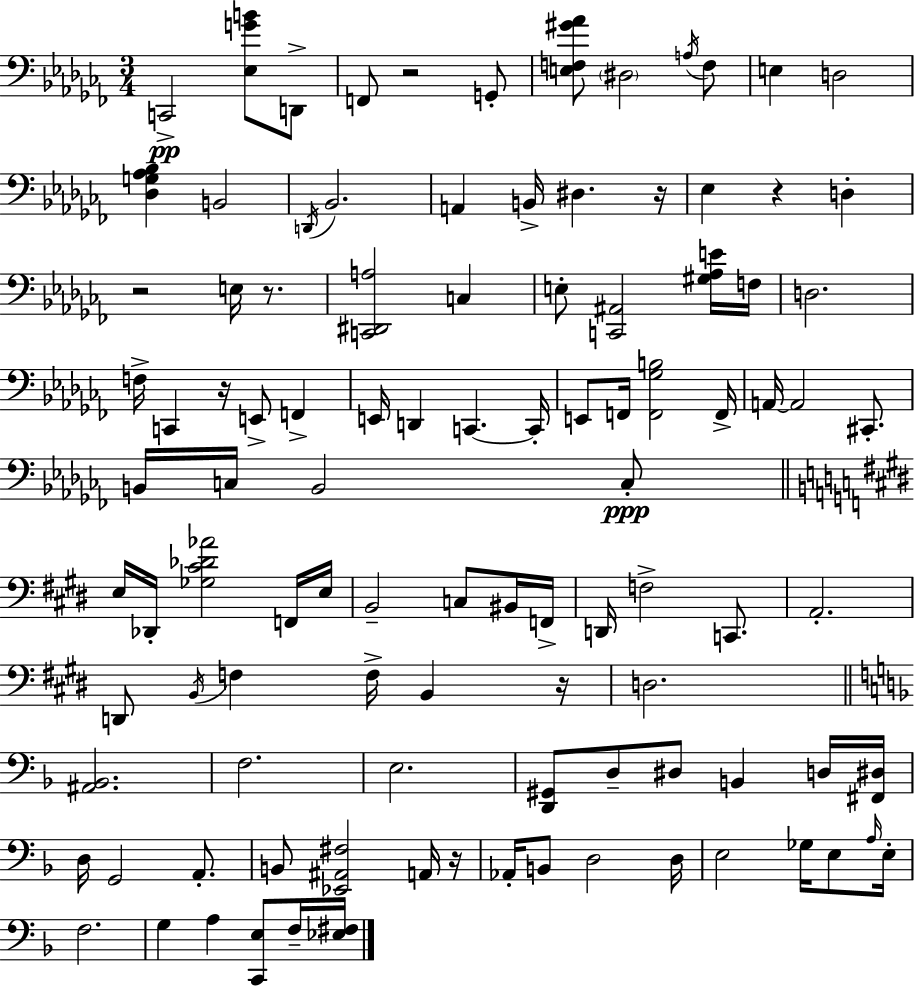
C2/h [Eb3,G4,B4]/e D2/e F2/e R/h G2/e [E3,F3,G#4,Ab4]/e D#3/h {A3/s} F3/e E3/q D3/h [Db3,G3,Ab3,Bb3]/q B2/h {D2/s} Bb2/h. A2/q B2/s D#3/q. R/s Eb3/q R/q D3/q R/h E3/s R/e. [C2,D#2,A3]/h C3/q E3/e [C2,A#2]/h [G#3,Ab3,E4]/s F3/s D3/h. F3/s C2/q R/s E2/e F2/q E2/s D2/q C2/q. C2/s E2/e F2/s [F2,Gb3,B3]/h F2/s A2/s A2/h C#2/e. B2/s C3/s B2/h C3/e E3/s Db2/s [Gb3,C#4,Db4,Ab4]/h F2/s E3/s B2/h C3/e B#2/s F2/s D2/s F3/h C2/e. A2/h. D2/e {B2/s} F3/q F3/s B2/q R/s D3/h. [A#2,Bb2]/h. F3/h. E3/h. [D2,G#2]/e D3/e D#3/e B2/q D3/s [F#2,D#3]/s D3/s G2/h A2/e. B2/e [Eb2,A#2,F#3]/h A2/s R/s Ab2/s B2/e D3/h D3/s E3/h Gb3/s E3/e {A3/s} E3/s F3/h. G3/q A3/q [C2,E3]/e F3/s [Eb3,F#3]/s